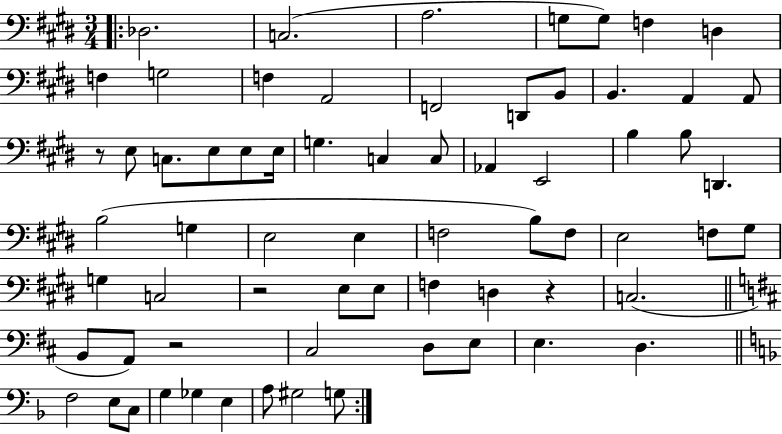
Db3/h. C3/h. A3/h. G3/e G3/e F3/q D3/q F3/q G3/h F3/q A2/h F2/h D2/e B2/e B2/q. A2/q A2/e R/e E3/e C3/e. E3/e E3/e E3/s G3/q. C3/q C3/e Ab2/q E2/h B3/q B3/e D2/q. B3/h G3/q E3/h E3/q F3/h B3/e F3/e E3/h F3/e G#3/e G3/q C3/h R/h E3/e E3/e F3/q D3/q R/q C3/h. B2/e A2/e R/h C#3/h D3/e E3/e E3/q. D3/q. F3/h E3/e C3/e G3/q Gb3/q E3/q A3/e G#3/h G3/e